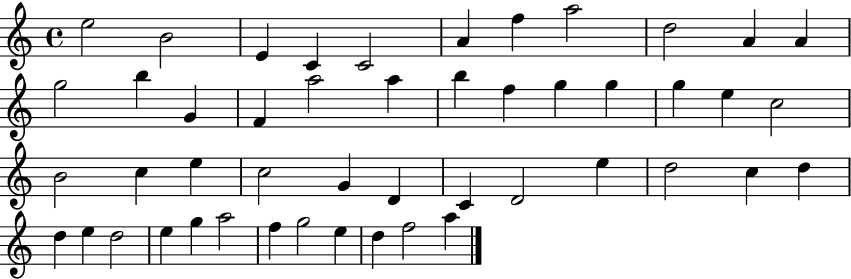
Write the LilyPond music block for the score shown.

{
  \clef treble
  \time 4/4
  \defaultTimeSignature
  \key c \major
  e''2 b'2 | e'4 c'4 c'2 | a'4 f''4 a''2 | d''2 a'4 a'4 | \break g''2 b''4 g'4 | f'4 a''2 a''4 | b''4 f''4 g''4 g''4 | g''4 e''4 c''2 | \break b'2 c''4 e''4 | c''2 g'4 d'4 | c'4 d'2 e''4 | d''2 c''4 d''4 | \break d''4 e''4 d''2 | e''4 g''4 a''2 | f''4 g''2 e''4 | d''4 f''2 a''4 | \break \bar "|."
}